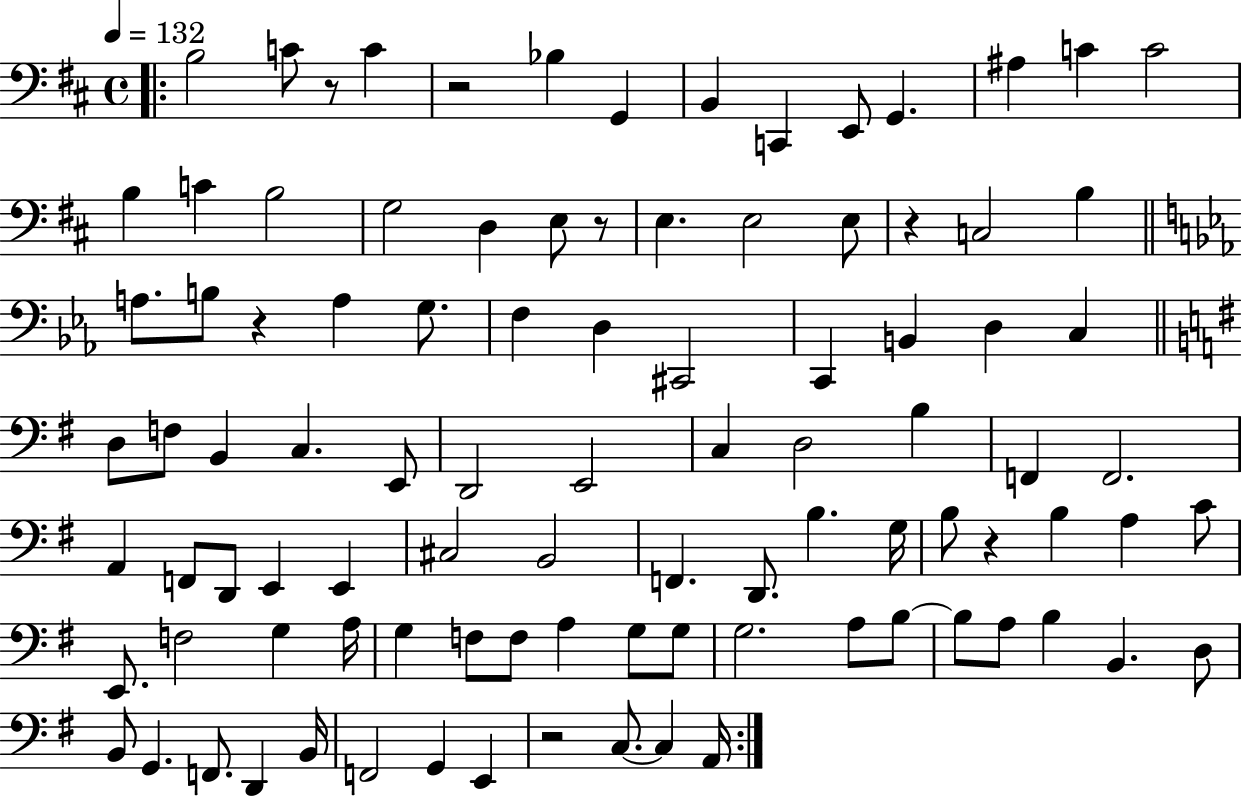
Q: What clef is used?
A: bass